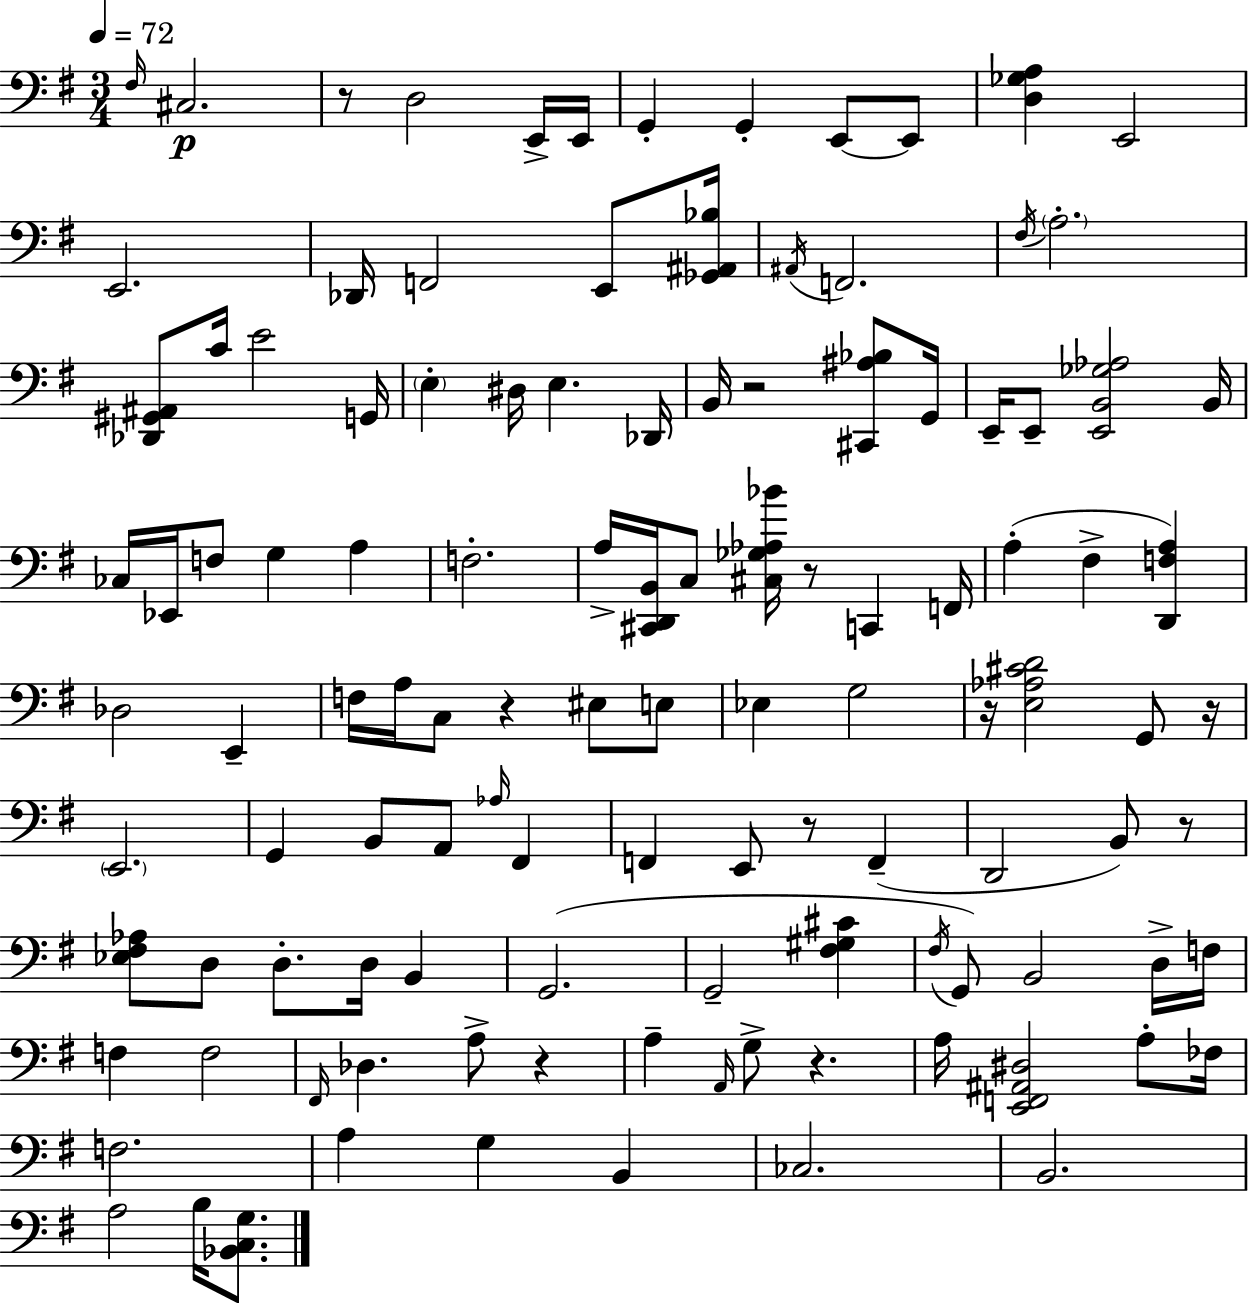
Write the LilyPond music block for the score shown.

{
  \clef bass
  \numericTimeSignature
  \time 3/4
  \key g \major
  \tempo 4 = 72
  \grace { fis16 }\p cis2. | r8 d2 e,16-> e,16 | g,4-. g,4-. e,8~ e,8 | <d ges a>4 e,2 | \break e,2. | des,16 f,2 e,8 <ges, ais, bes>16 | \acciaccatura { ais,16 } f,2. | \acciaccatura { fis16 } \parenthesize a2.-. | \break <des, gis, ais,>8 c'16 e'2 g,16 | \parenthesize e4-. dis16 e4. des,16 | b,16 r2 <cis, ais bes>8 g,16 | e,16-- e,8-- <e, b, ges aes>2 b,16 | \break ces16 ees,16 f8 g4 a4 | f2.-. | a16-> <cis, d, b,>16 c8 <cis ges aes bes'>16 r8 c,4 f,16 | a4-.( fis4-> <d, f a>4) | \break des2 e,4-- | f16 a16 c8 r4 eis8 e8 | ees4 g2 | r16 <e aes cis' d'>2 g,8 r16 | \break \parenthesize e,2. | g,4 b,8 a,8 \grace { aes16 } fis,4 | f,4 e,8 r8 f,4--( | d,2 b,8) r8 | \break <ees fis aes>8 d8 d8.-. d16 b,4 | g,2.( | g,2-- <fis gis cis'>4 | \acciaccatura { fis16 }) g,8 b,2 d16-> f16 | \break f4 f2 | \grace { fis,16 } des4. a8-> r4 | a4-- \grace { a,16 } g8-> r4. | a16 <e, f, ais, dis>2 a8-. fes16 | \break f2. | a4 g4 b,4 | ces2. | b,2. | \break a2 b16 <bes, c g>8. | \bar "|."
}